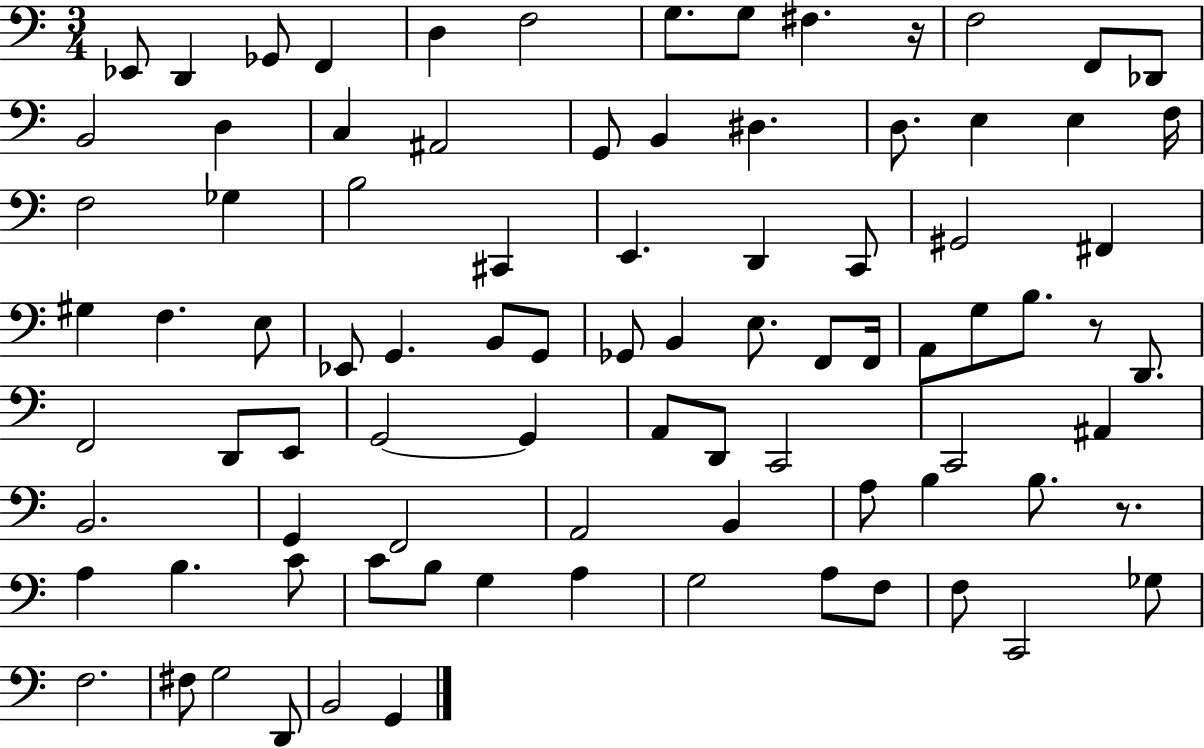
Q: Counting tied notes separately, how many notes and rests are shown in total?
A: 88